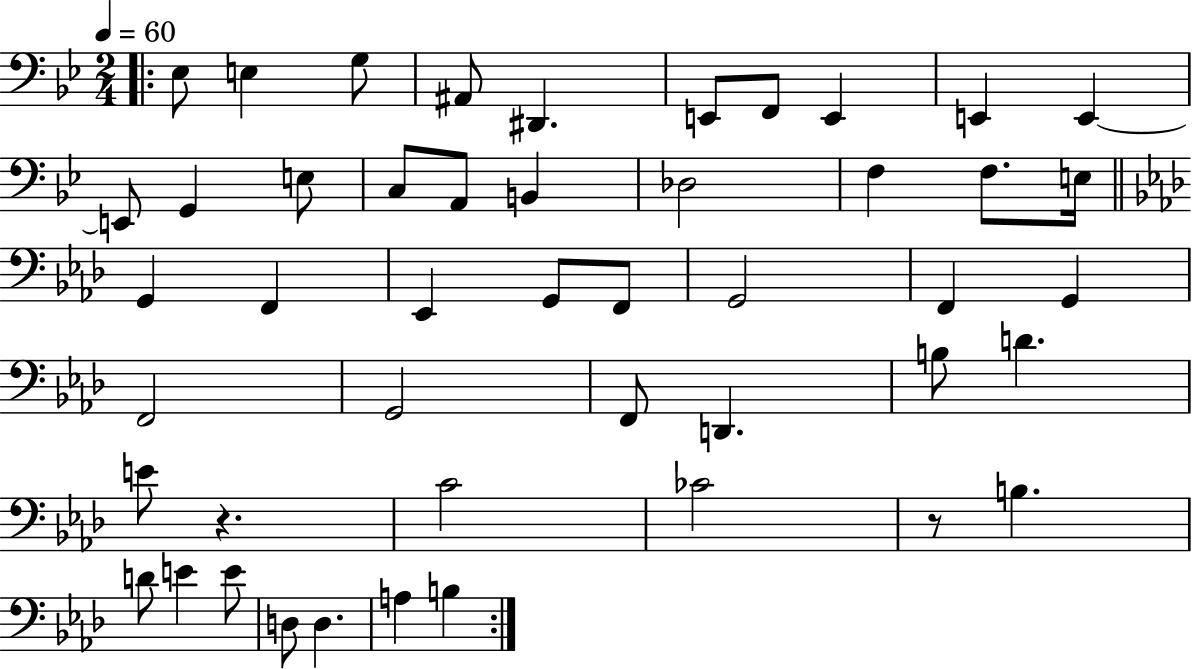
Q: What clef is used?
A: bass